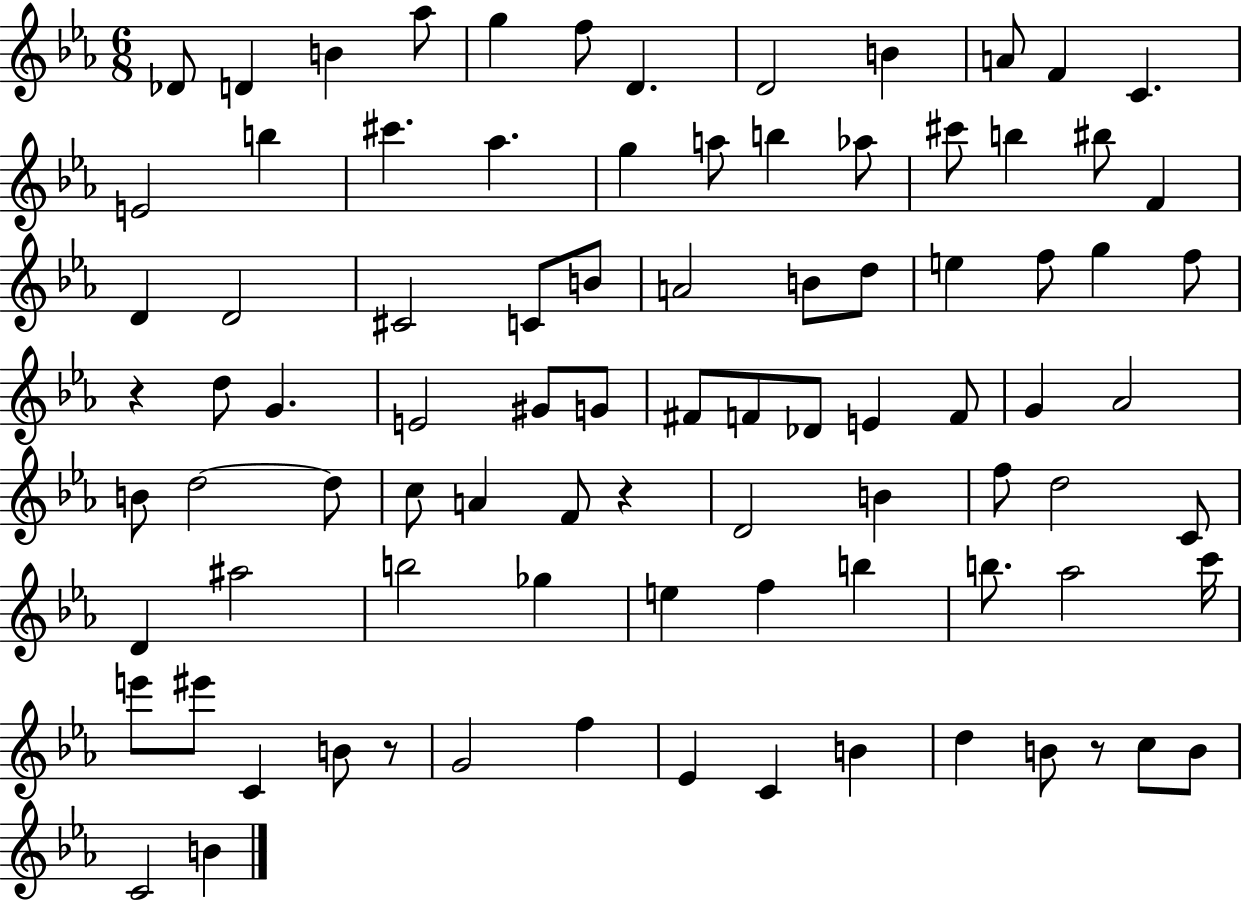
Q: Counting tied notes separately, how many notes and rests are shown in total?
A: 88